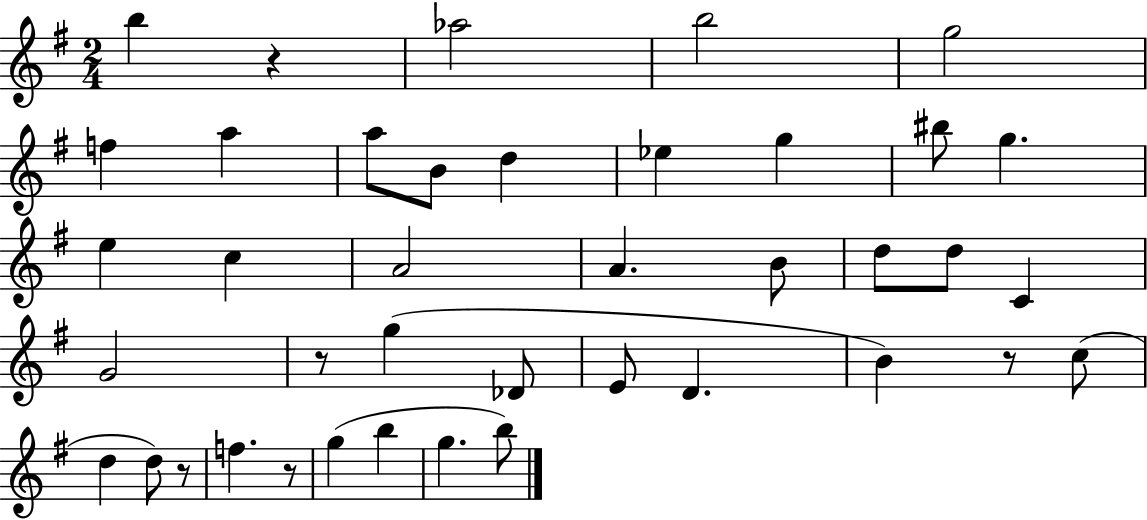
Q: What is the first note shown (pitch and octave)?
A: B5